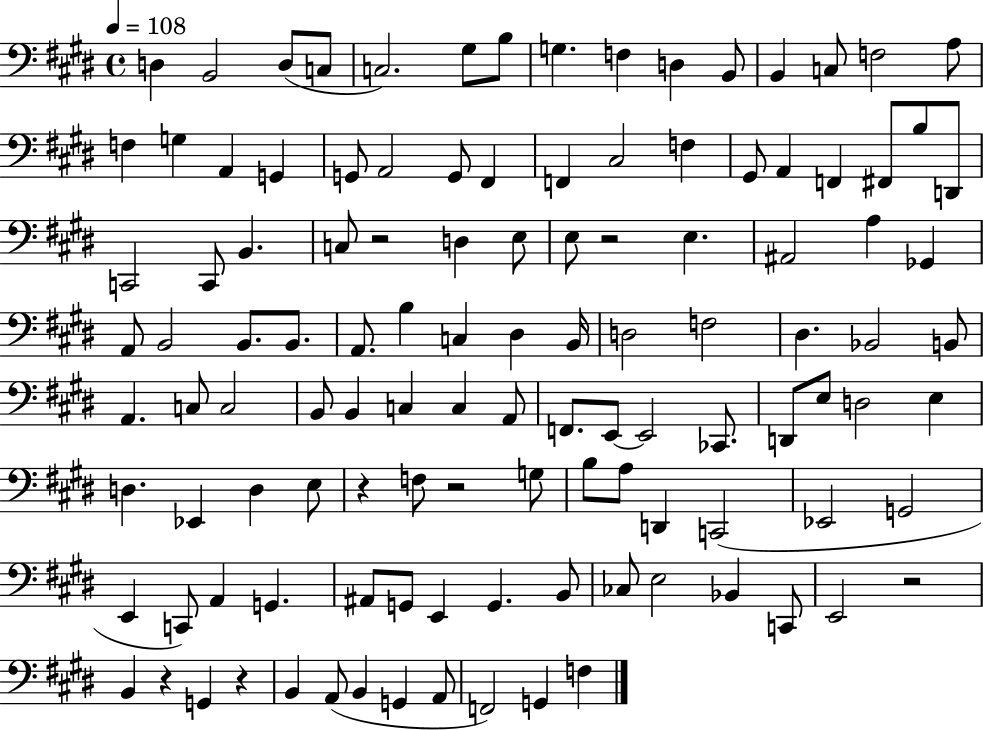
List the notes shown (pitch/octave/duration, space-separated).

D3/q B2/h D3/e C3/e C3/h. G#3/e B3/e G3/q. F3/q D3/q B2/e B2/q C3/e F3/h A3/e F3/q G3/q A2/q G2/q G2/e A2/h G2/e F#2/q F2/q C#3/h F3/q G#2/e A2/q F2/q F#2/e B3/e D2/e C2/h C2/e B2/q. C3/e R/h D3/q E3/e E3/e R/h E3/q. A#2/h A3/q Gb2/q A2/e B2/h B2/e. B2/e. A2/e. B3/q C3/q D#3/q B2/s D3/h F3/h D#3/q. Bb2/h B2/e A2/q. C3/e C3/h B2/e B2/q C3/q C3/q A2/e F2/e. E2/e E2/h Cb2/e. D2/e E3/e D3/h E3/q D3/q. Eb2/q D3/q E3/e R/q F3/e R/h G3/e B3/e A3/e D2/q C2/h Eb2/h G2/h E2/q C2/e A2/q G2/q. A#2/e G2/e E2/q G2/q. B2/e Cb3/e E3/h Bb2/q C2/e E2/h R/h B2/q R/q G2/q R/q B2/q A2/e B2/q G2/q A2/e F2/h G2/q F3/q